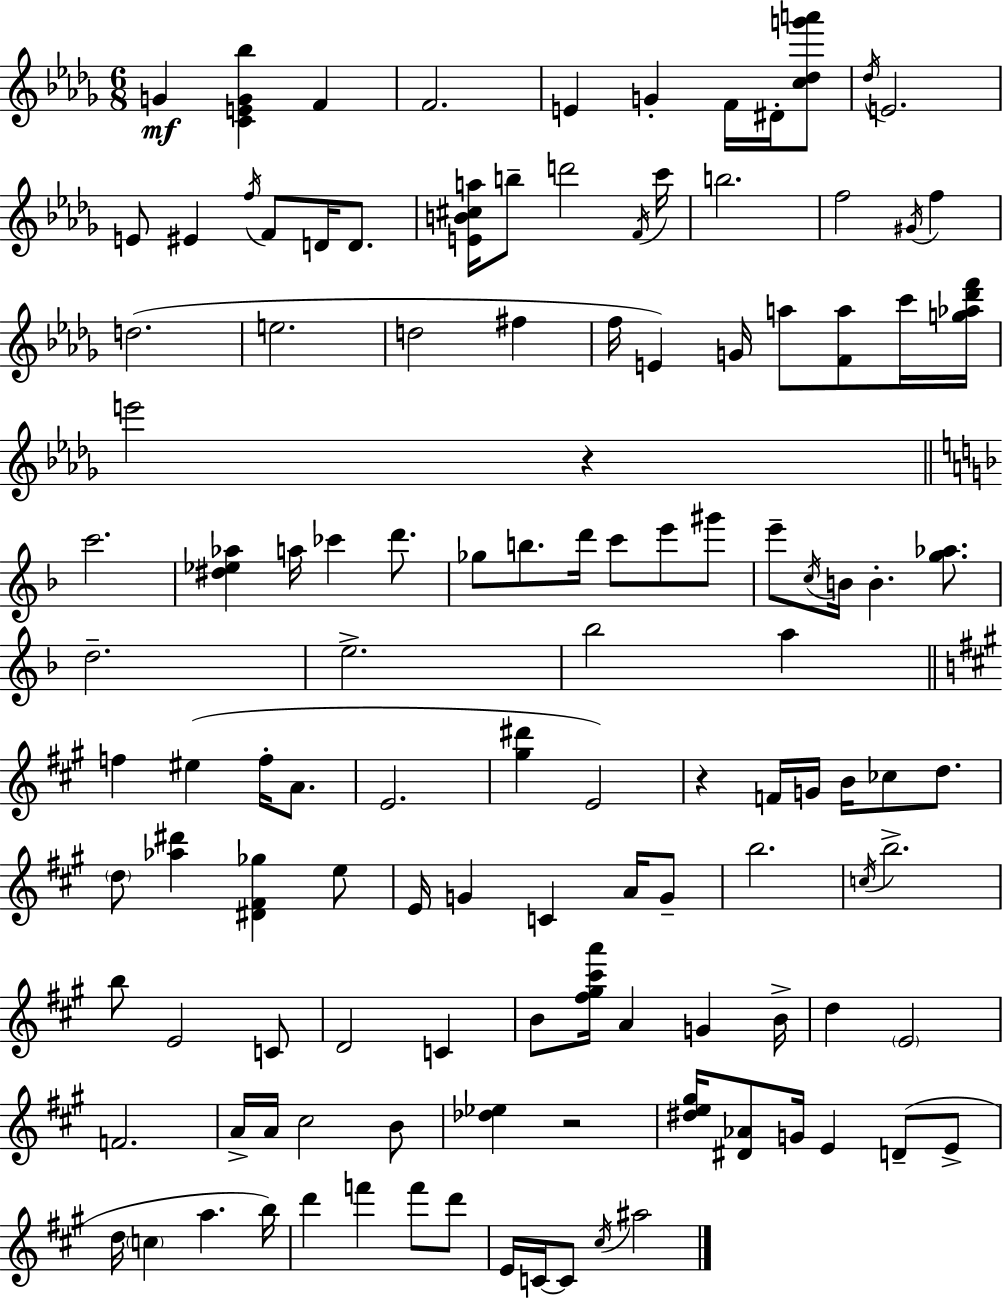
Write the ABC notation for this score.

X:1
T:
M:6/8
L:1/8
K:Bbm
!mf!=G2 [C=E=Gb]2 F2 | F6 | =E2 .=G2 F/2 .^D/2 [c_d=g'=a'] | {/d/2} =E6 |
=E ^E2 {/f/2} F =D/2 =D3/2 | [=E=B^c=a]/2 !tenuto!=b =d'4 {/F/2} =c'/2 | =b6 | f4 {/^G/2} f2 |
(=d6 | =e6 | =d4 ^f2 | f/2 =E2) =G/2 =a [F=a] c'/2 [=g_ad'f']/2 |
=e'4 z2 ||
K:Dm
c'6 | [^d_e_a]2 =a/2 _c'2 =d'3/2 | _g =b3/2 d'/2 c' e' ^g' | !tenuto!e' {/c/2} =B/2 .=B3 [g_a]3/2 |
!tenuto!d6 | !accent!e6 | b4 a2 ||
K:A
=f2 (^e2 .=f/2 A3/2 | E6 | [g^d']2 E4) | z2 =F/2 =G/2 B/2 _c d3/2 |
d [_a^d']2 [^DF_g]2 e | E/2 =G2 =C2 A/2 !tenuto!=G | b6 | {/=c/2} !accent!b6 |
b E4 =C | D4 =C2 | B [fgc'a']/2 A2 =G2 !accent!B/2 | d2 E4 |
=F6 | !accent!A/2 A/2 c4 B | [_d_e]2 z4 | [^deg]/2 [^D_A] =G/2 E2 (!tenuto!=D !accent!E |
d/2 =c2 a3 b/2) | d'2 =f'2 =f' d' | E/2 =C/2- =C {/^c/2} ^a4 |]